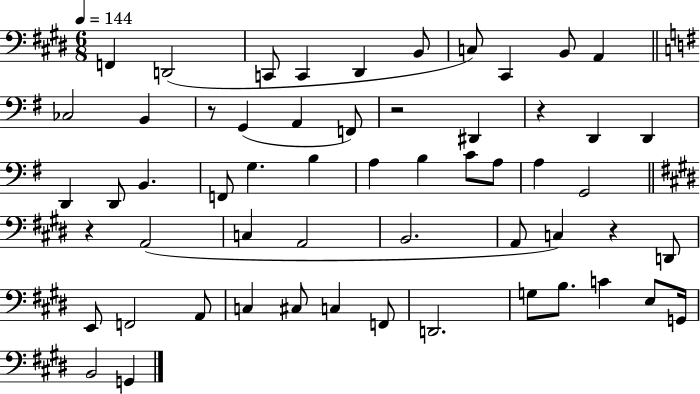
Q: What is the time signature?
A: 6/8